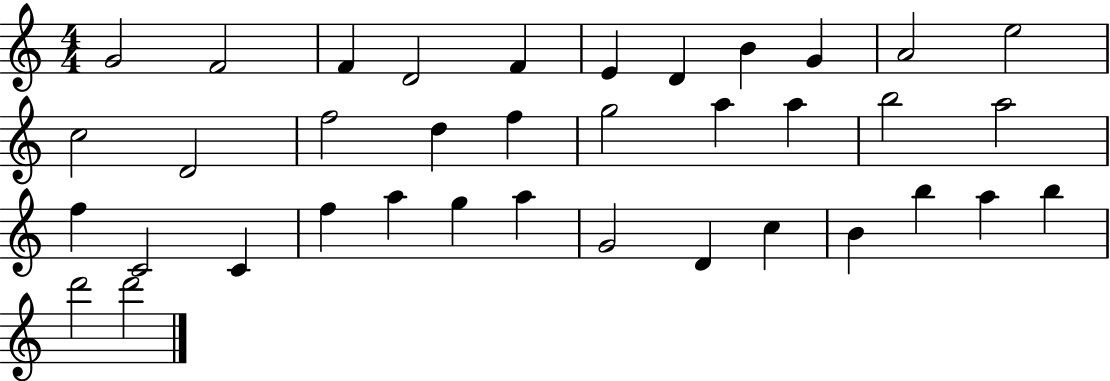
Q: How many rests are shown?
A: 0